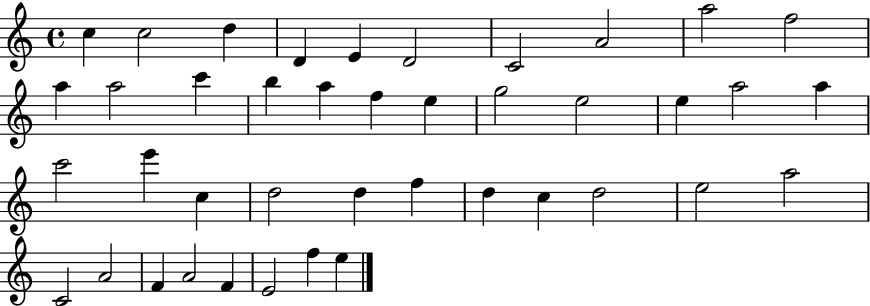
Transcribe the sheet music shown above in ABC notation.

X:1
T:
M:C
L:1/8
K:C
c2 c4 d2 | D2 E2 D4 | C4 A4 | a4 f4 |
a2 a4 c'2 | b2 a2 f2 e2 | g4 e4 | e2 a4 a2 |
c'4 e'2 c2 | d4 d2 f2 | d2 c2 d4 | e4 a4 |
C4 A4 | F2 A4 F2 | E4 f2 e2 |]